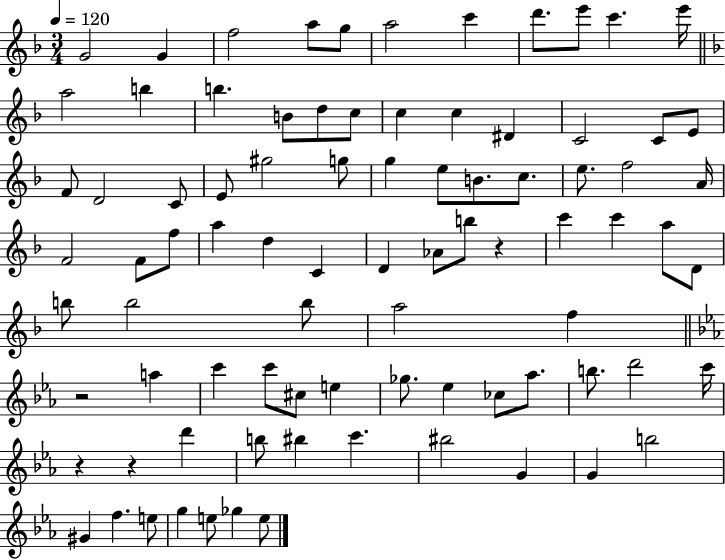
{
  \clef treble
  \numericTimeSignature
  \time 3/4
  \key f \major
  \tempo 4 = 120
  g'2 g'4 | f''2 a''8 g''8 | a''2 c'''4 | d'''8. e'''8 c'''4. e'''16 | \break \bar "||" \break \key f \major a''2 b''4 | b''4. b'8 d''8 c''8 | c''4 c''4 dis'4 | c'2 c'8 e'8 | \break f'8 d'2 c'8 | e'8 gis''2 g''8 | g''4 e''8 b'8. c''8. | e''8. f''2 a'16 | \break f'2 f'8 f''8 | a''4 d''4 c'4 | d'4 aes'8 b''8 r4 | c'''4 c'''4 a''8 d'8 | \break b''8 b''2 b''8 | a''2 f''4 | \bar "||" \break \key ees \major r2 a''4 | c'''4 c'''8 cis''8 e''4 | ges''8. ees''4 ces''8 aes''8. | b''8. d'''2 c'''16 | \break r4 r4 d'''4 | b''8 bis''4 c'''4. | bis''2 g'4 | g'4 b''2 | \break gis'4 f''4. e''8 | g''4 e''8 ges''4 e''8 | \bar "|."
}